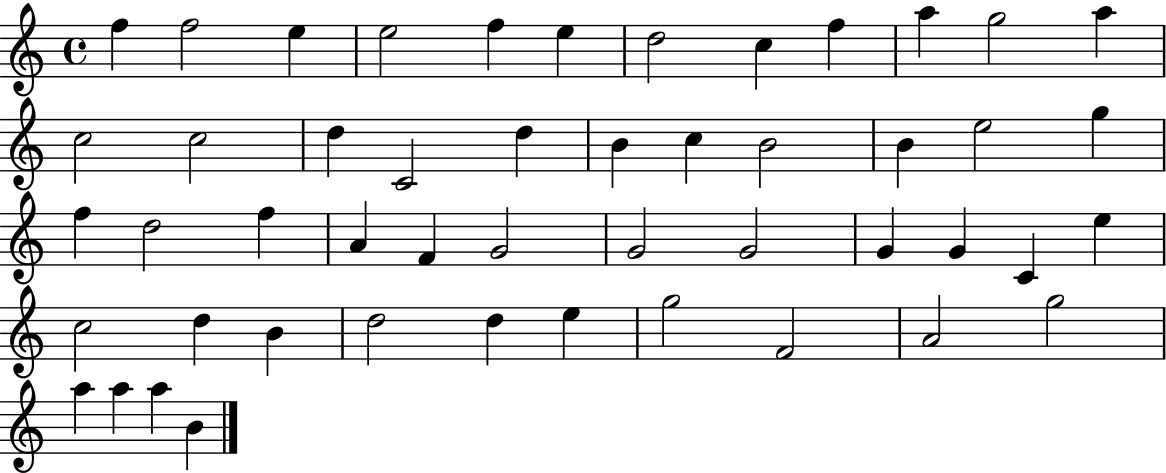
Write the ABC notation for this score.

X:1
T:
M:C
L:1/8
K:C
f2 f4 e2 | e4 f2 e2 | d4 c2 f2 | a2 g4 a2 |
c4 c4 | d2 C4 d2 | B2 c2 B4 | B2 e4 g2 |
f2 d4 f2 | A2 F2 G4 | G4 G4 | G2 G2 C2 e2 |
c4 d2 B2 | d4 d2 e2 | g4 F4 | A4 g4 |
a2 a2 a2 B2 |]